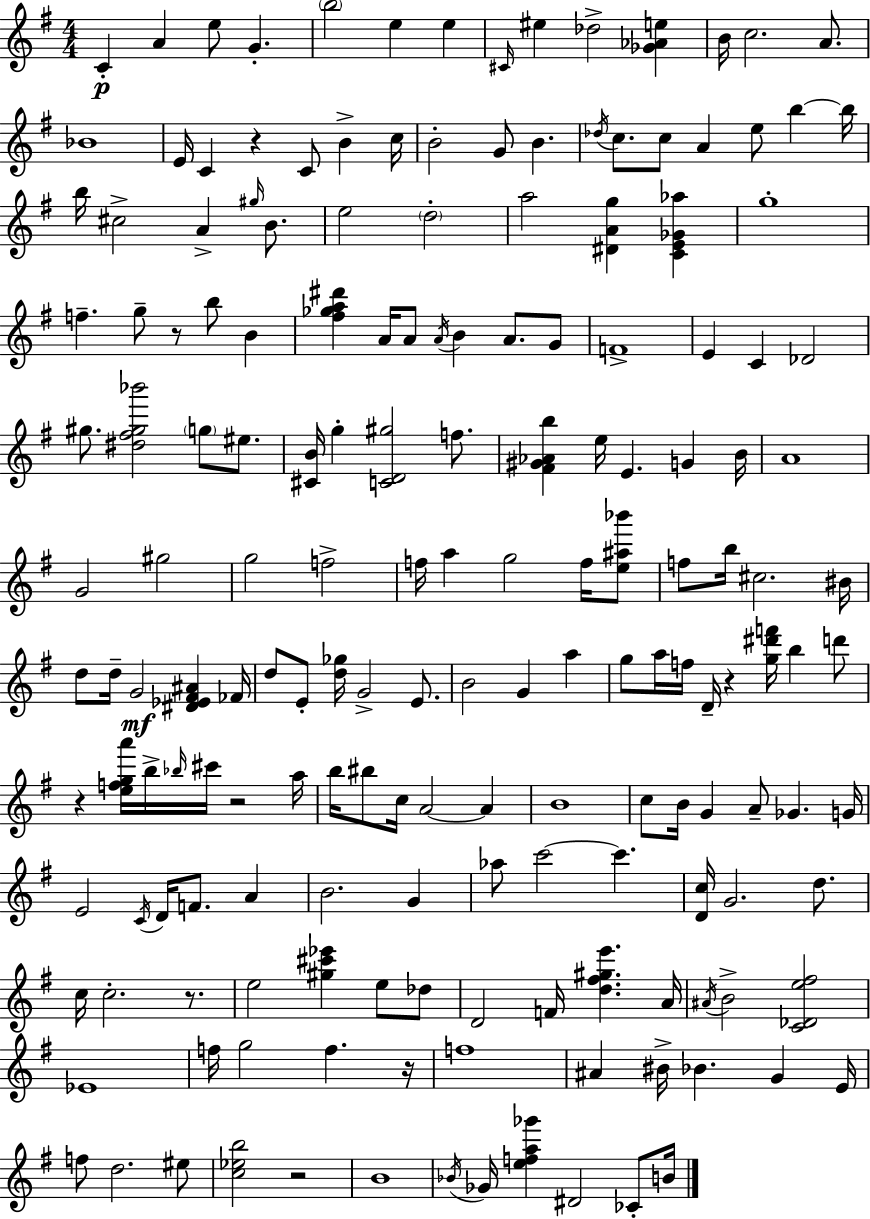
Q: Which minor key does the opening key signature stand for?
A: E minor